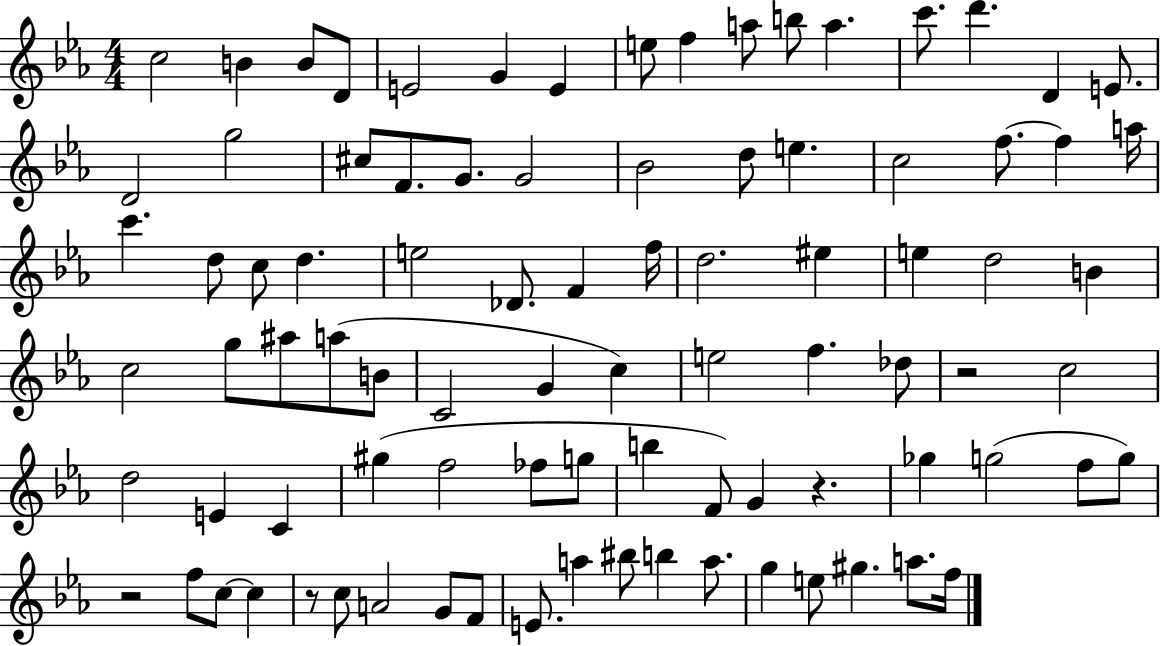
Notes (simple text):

C5/h B4/q B4/e D4/e E4/h G4/q E4/q E5/e F5/q A5/e B5/e A5/q. C6/e. D6/q. D4/q E4/e. D4/h G5/h C#5/e F4/e. G4/e. G4/h Bb4/h D5/e E5/q. C5/h F5/e. F5/q A5/s C6/q. D5/e C5/e D5/q. E5/h Db4/e. F4/q F5/s D5/h. E#5/q E5/q D5/h B4/q C5/h G5/e A#5/e A5/e B4/e C4/h G4/q C5/q E5/h F5/q. Db5/e R/h C5/h D5/h E4/q C4/q G#5/q F5/h Fb5/e G5/e B5/q F4/e G4/q R/q. Gb5/q G5/h F5/e G5/e R/h F5/e C5/e C5/q R/e C5/e A4/h G4/e F4/e E4/e. A5/q B#5/e B5/q A5/e. G5/q E5/e G#5/q. A5/e. F5/s